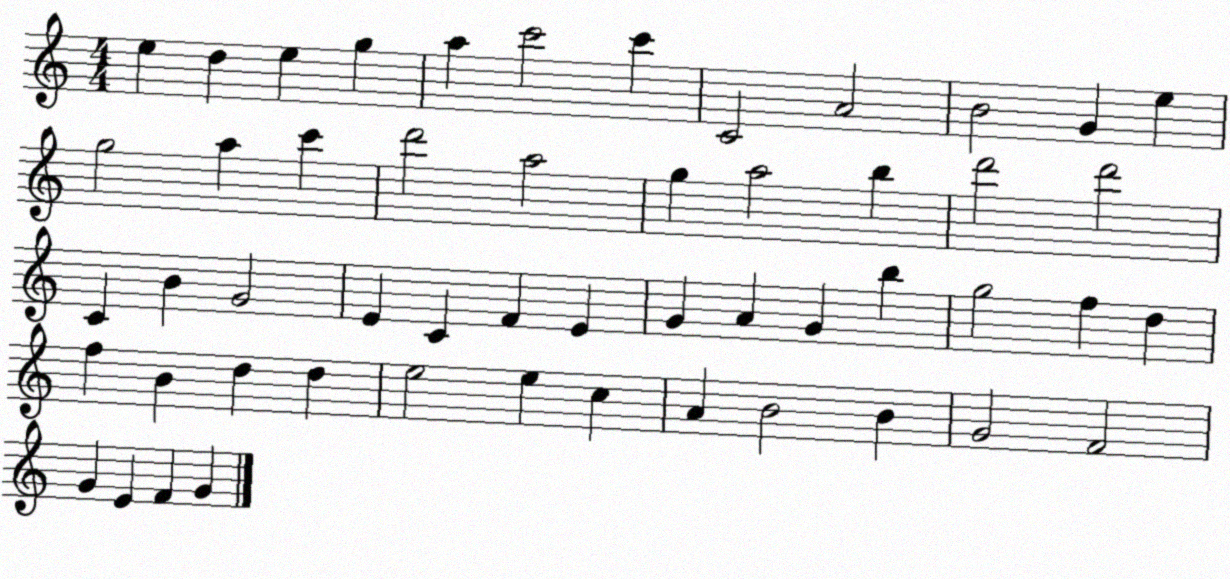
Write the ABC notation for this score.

X:1
T:
M:4/4
L:1/8
K:C
e2 d2 e2 g2 | a2 c'4 c'2 | C4 A4 | B4 G2 e2 |
g4 a2 c'2 | d'4 a4 | g2 a4 b2 | d'4 d'4 |
C2 B2 G4 | E2 C2 F2 E2 | G2 A2 G2 b2 | g4 f2 d2 |
f2 B2 d2 d2 | e4 e2 c2 | A2 B4 B2 | G4 F4 |
G2 E2 F2 G2 |]